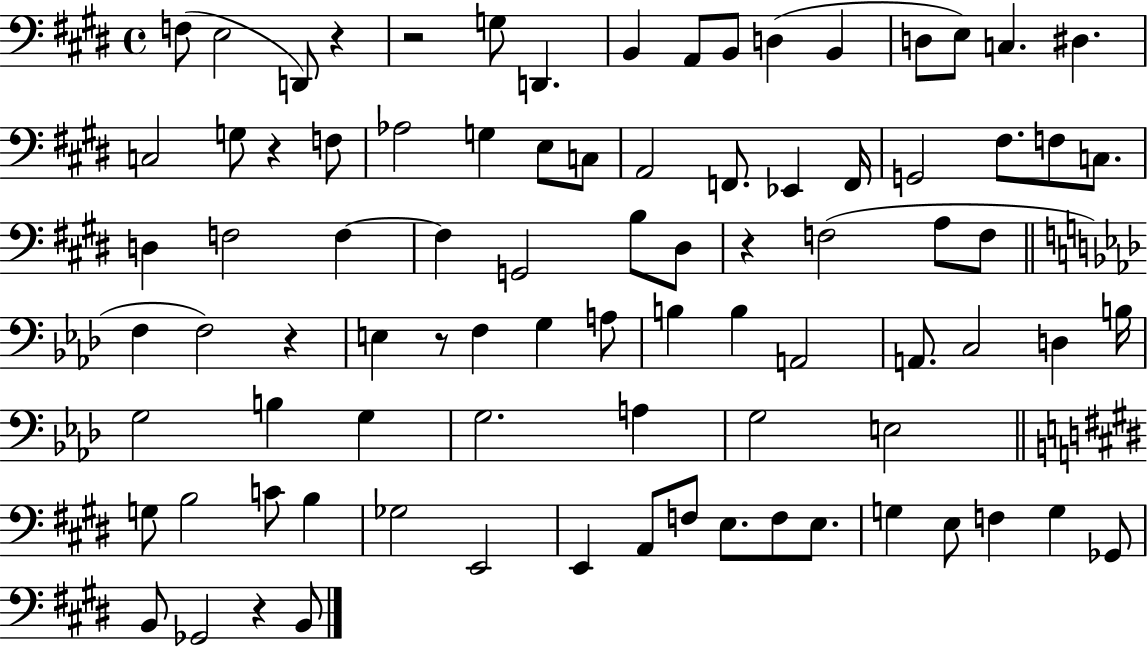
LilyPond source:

{
  \clef bass
  \time 4/4
  \defaultTimeSignature
  \key e \major
  f8( e2 d,8) r4 | r2 g8 d,4. | b,4 a,8 b,8 d4( b,4 | d8 e8) c4. dis4. | \break c2 g8 r4 f8 | aes2 g4 e8 c8 | a,2 f,8. ees,4 f,16 | g,2 fis8. f8 c8. | \break d4 f2 f4~ | f4 g,2 b8 dis8 | r4 f2( a8 f8 | \bar "||" \break \key aes \major f4 f2) r4 | e4 r8 f4 g4 a8 | b4 b4 a,2 | a,8. c2 d4 b16 | \break g2 b4 g4 | g2. a4 | g2 e2 | \bar "||" \break \key e \major g8 b2 c'8 b4 | ges2 e,2 | e,4 a,8 f8 e8. f8 e8. | g4 e8 f4 g4 ges,8 | \break b,8 ges,2 r4 b,8 | \bar "|."
}